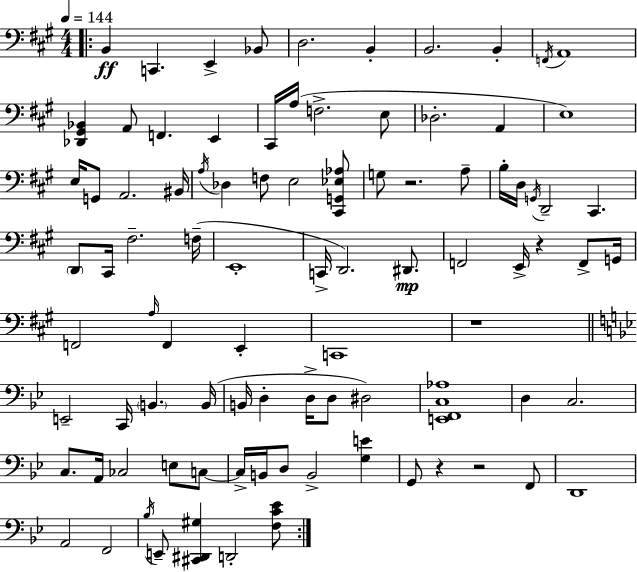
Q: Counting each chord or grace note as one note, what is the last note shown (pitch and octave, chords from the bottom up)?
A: [F3,C4,Eb4]